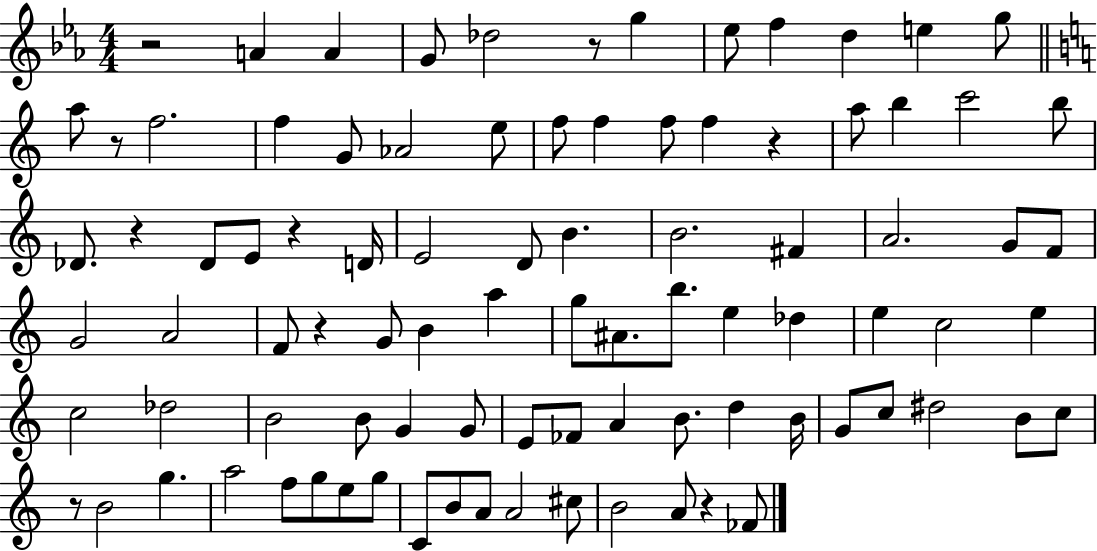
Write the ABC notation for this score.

X:1
T:
M:4/4
L:1/8
K:Eb
z4 =A2 =A2 | G _d4 z g2 | e f2 d2 =e2 g ||
K:C
a z f6 | f2 G _A4 e | f f2 f f2 z2 | a b2 c'4 b |
_D3/2 z2 _D E z2 =D/2 | E4 D B3 | B6 ^F2 | A6 G F |
G4 A4 | F z2 G B2 a2 | g ^A3/2 b3/2 e2 _d2 | e2 c4 e2 |
c4 _d4 | B4 B G2 G | E _F A2 B3/2 d2 B/2 | G c ^d4 B c |
z B4 g3 | a4 f g e g | C B A A4 ^c | B4 A z2 _F |]